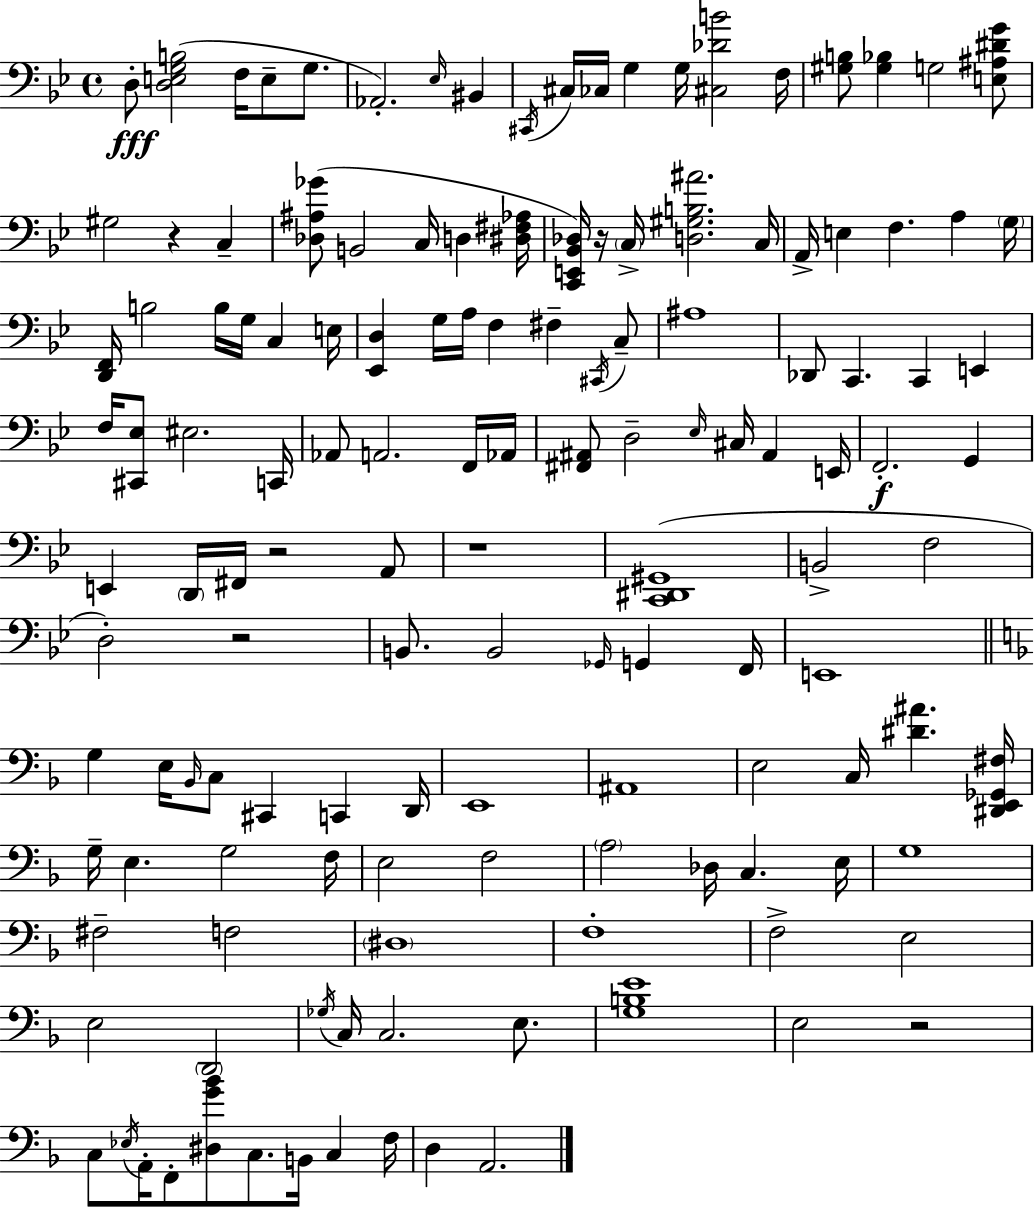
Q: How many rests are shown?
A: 6